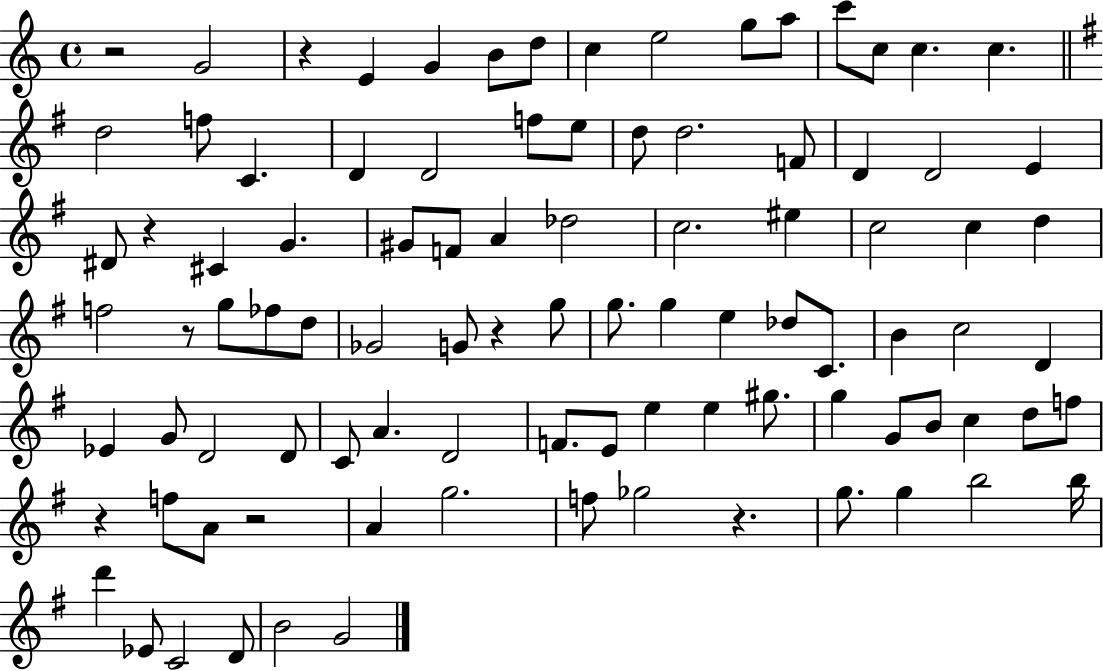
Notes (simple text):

R/h G4/h R/q E4/q G4/q B4/e D5/e C5/q E5/h G5/e A5/e C6/e C5/e C5/q. C5/q. D5/h F5/e C4/q. D4/q D4/h F5/e E5/e D5/e D5/h. F4/e D4/q D4/h E4/q D#4/e R/q C#4/q G4/q. G#4/e F4/e A4/q Db5/h C5/h. E#5/q C5/h C5/q D5/q F5/h R/e G5/e Fb5/e D5/e Gb4/h G4/e R/q G5/e G5/e. G5/q E5/q Db5/e C4/e. B4/q C5/h D4/q Eb4/q G4/e D4/h D4/e C4/e A4/q. D4/h F4/e. E4/e E5/q E5/q G#5/e. G5/q G4/e B4/e C5/q D5/e F5/e R/q F5/e A4/e R/h A4/q G5/h. F5/e Gb5/h R/q. G5/e. G5/q B5/h B5/s D6/q Eb4/e C4/h D4/e B4/h G4/h